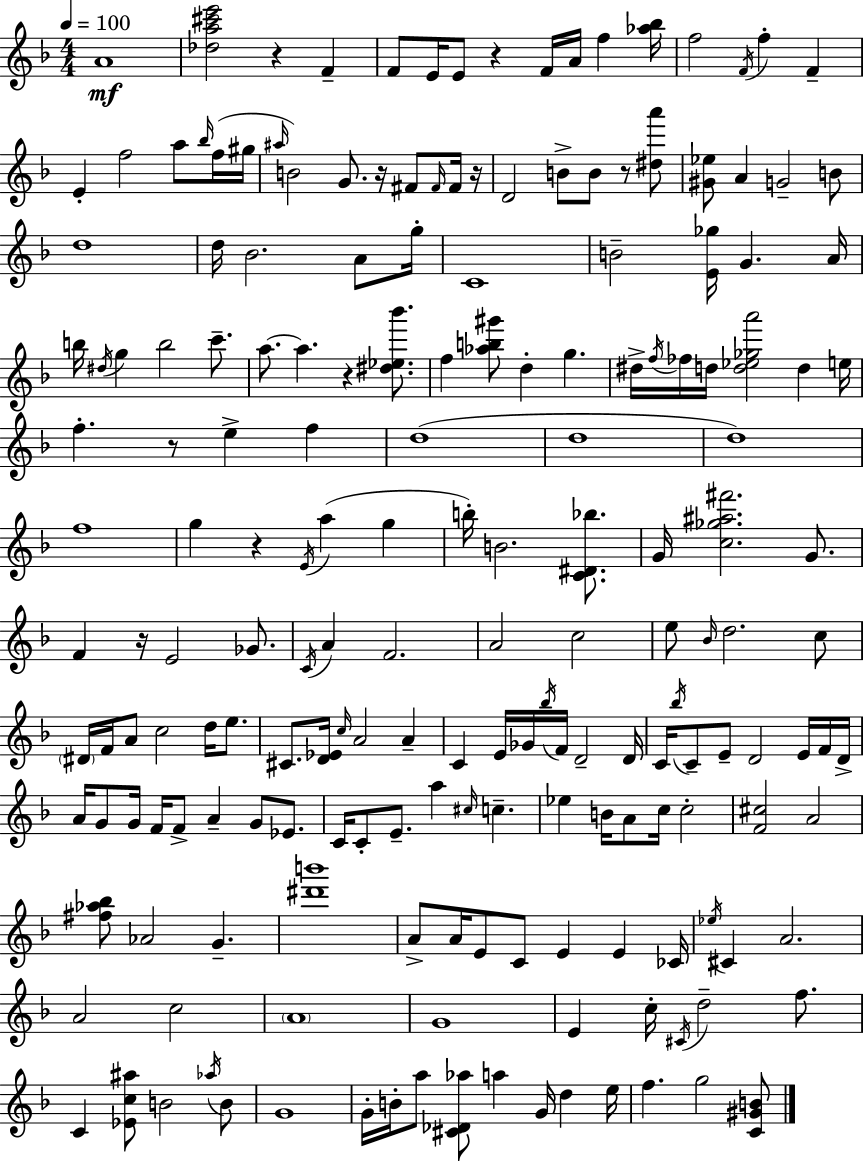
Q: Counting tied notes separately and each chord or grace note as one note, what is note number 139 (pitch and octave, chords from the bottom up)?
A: A4